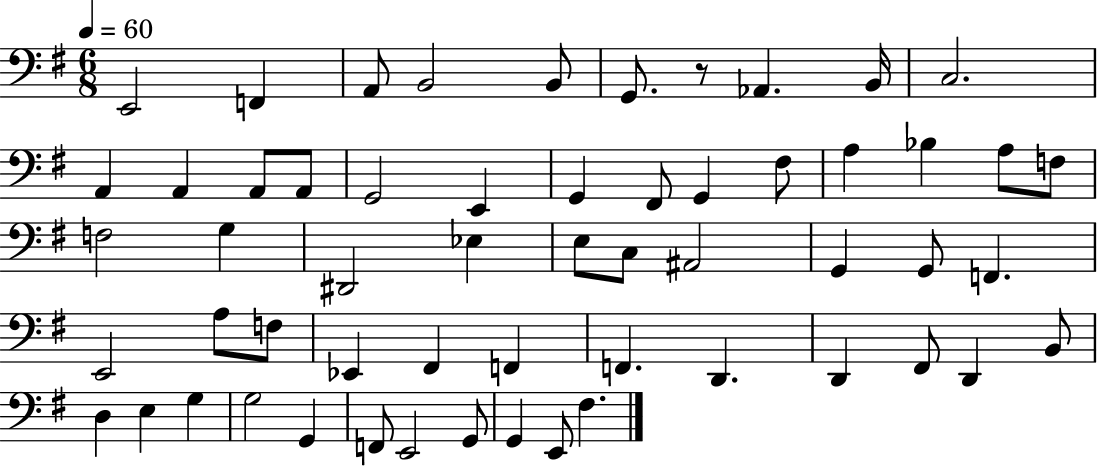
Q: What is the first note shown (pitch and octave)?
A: E2